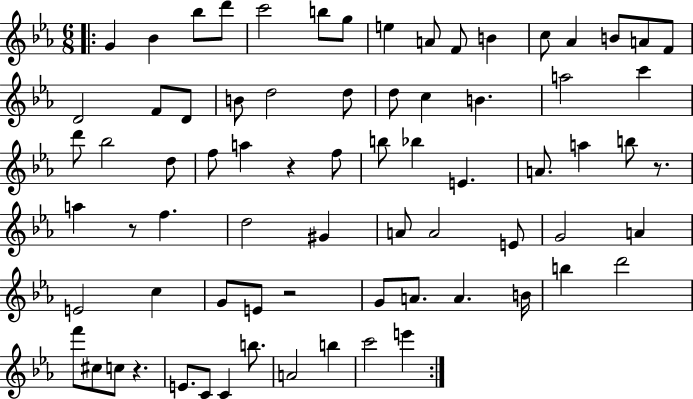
{
  \clef treble
  \numericTimeSignature
  \time 6/8
  \key ees \major
  \repeat volta 2 { \bar ".|:" g'4 bes'4 bes''8 d'''8 | c'''2 b''8 g''8 | e''4 a'8 f'8 b'4 | c''8 aes'4 b'8 a'8 f'8 | \break d'2 f'8 d'8 | b'8 d''2 d''8 | d''8 c''4 b'4. | a''2 c'''4 | \break d'''8 bes''2 d''8 | f''8 a''4 r4 f''8 | b''8 bes''4 e'4. | a'8. a''4 b''8 r8. | \break a''4 r8 f''4. | d''2 gis'4 | a'8 a'2 e'8 | g'2 a'4 | \break e'2 c''4 | g'8 e'8 r2 | g'8 a'8. a'4. b'16 | b''4 d'''2 | \break f'''8 cis''8 c''8 r4. | e'8. c'8 c'4 b''8. | a'2 b''4 | c'''2 e'''4 | \break }
}